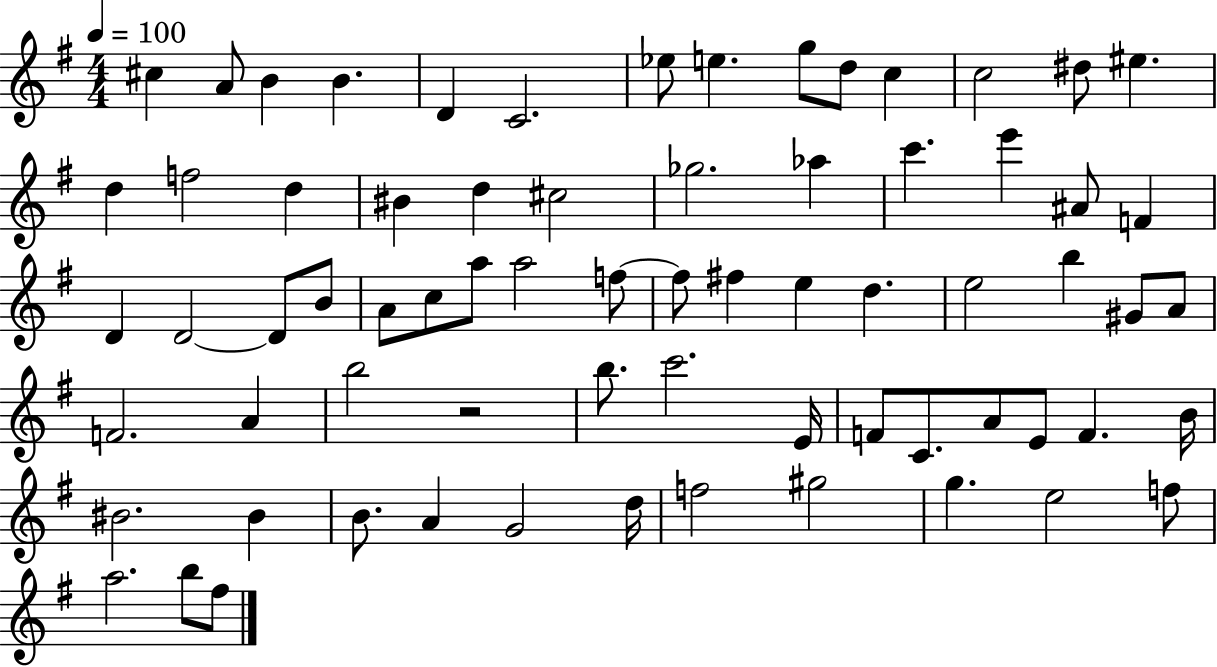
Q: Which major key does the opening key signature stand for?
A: G major